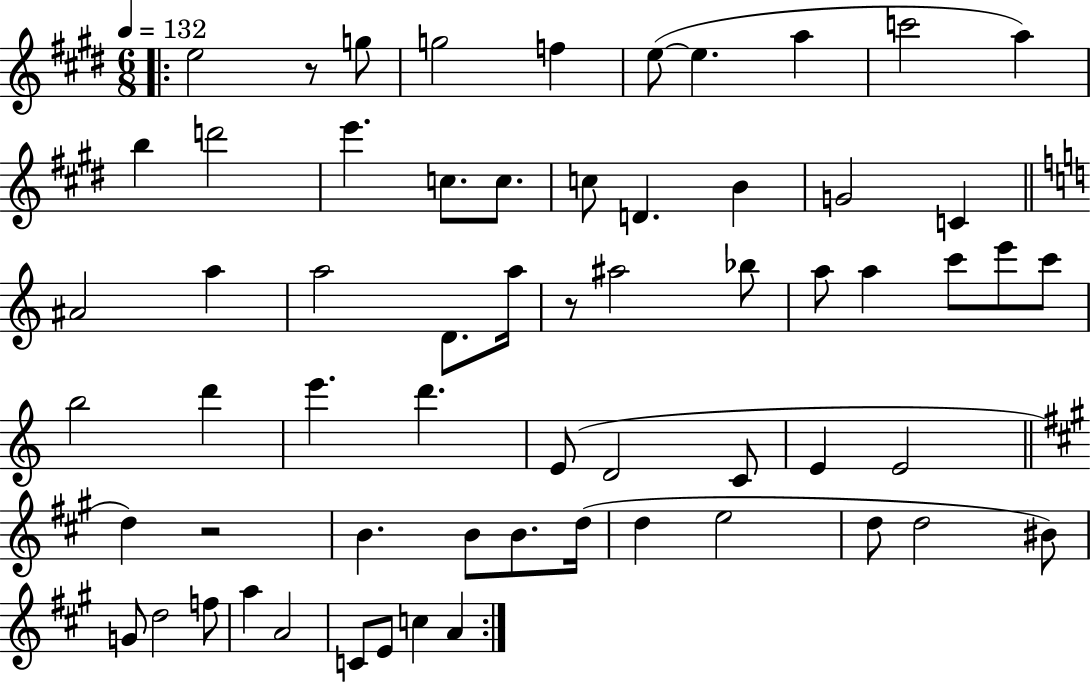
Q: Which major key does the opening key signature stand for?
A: E major